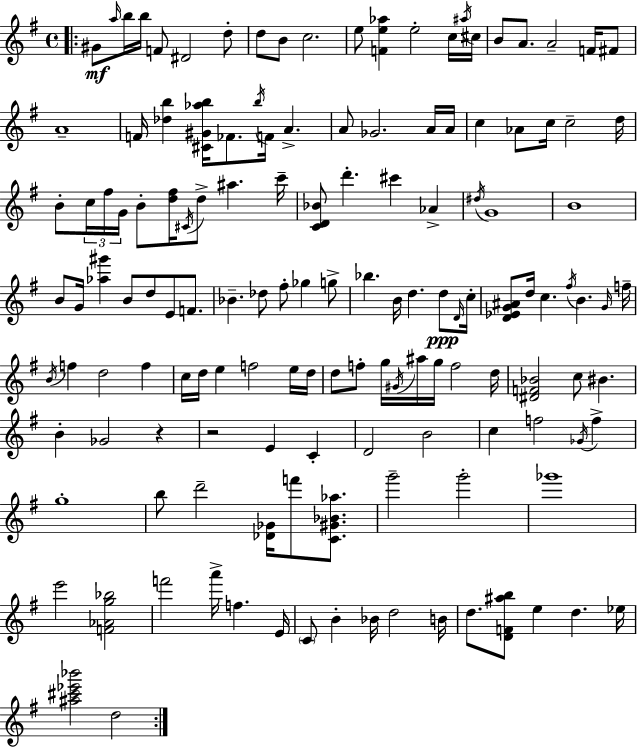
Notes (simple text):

G#4/e {A5/s} B5/s B5/s F4/e D#4/h D5/e D5/e B4/e C5/h. E5/e [F4,E5,Ab5]/q E5/h C5/s {A#5/s} C#5/s B4/e A4/e. A4/h F4/s F#4/e A4/w F4/s [Db5,B5]/q [C#4,G#4,Ab5,B5]/s Fb4/e. {B5/s} F4/s A4/q. A4/e Gb4/h. A4/s A4/s C5/q Ab4/e C5/s C5/h D5/s B4/e 3(C5/s F#5/s G4/s) B4/e [D5,F#5]/s {C#4/s} D5/e A#5/q. C6/s [C4,D4,Bb4]/e D6/q. C#6/q Ab4/q {D#5/s} G4/w B4/w B4/e G4/s [Ab5,G#6]/q B4/e D5/e E4/e F4/e. Bb4/q. Db5/e F#5/e Gb5/q G5/e Bb5/q. B4/s D5/q. D5/e {D4/s} C5/s [D4,Eb4,G4,A#4]/e D5/s C5/q. {F#5/s} B4/q. {G4/s} F5/s {B4/s} F5/q D5/h F5/q C5/s D5/s E5/q F5/h E5/s D5/s D5/e F5/e G5/s {G#4/s} A#5/s G5/s F5/h D5/s [D#4,F4,Bb4]/h C5/e B#4/q. B4/q Gb4/h R/q R/h E4/q C4/q D4/h B4/h C5/q F5/h {Gb4/s} F5/q G5/w B5/e D6/h [Db4,Gb4]/s F6/e [C4,G#4,Bb4,Ab5]/e. G6/h G6/h Gb6/w E6/h [F4,Ab4,G5,Bb5]/h F6/h A6/s F5/q. E4/s C4/e B4/q Bb4/s D5/h B4/s D5/e. [D4,F4,A#5,B5]/e E5/q D5/q. Eb5/s [A#5,C#6,Eb6,Bb6]/h D5/h